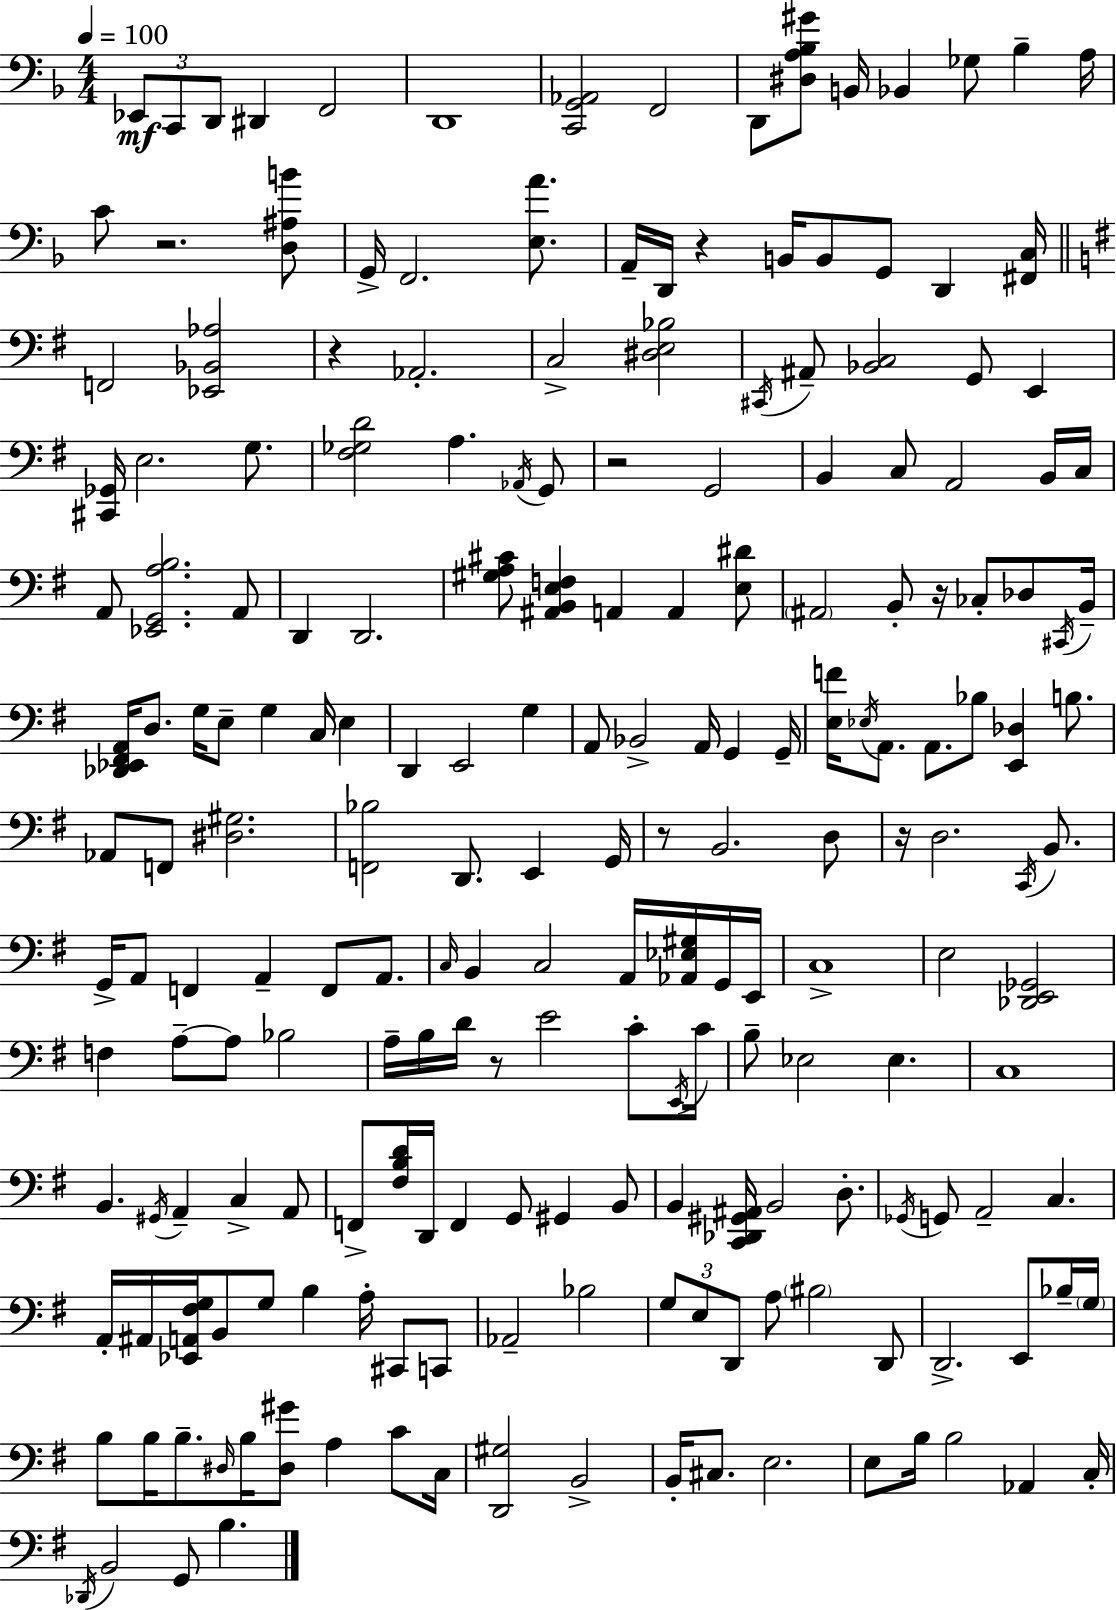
{
  \clef bass
  \numericTimeSignature
  \time 4/4
  \key d \minor
  \tempo 4 = 100
  \tuplet 3/2 { ees,8\mf c,8 d,8 } dis,4 f,2 | d,1 | <c, g, aes,>2 f,2 | d,8 <dis a bes gis'>8 b,16 bes,4 ges8 bes4-- a16 | \break c'8 r2. <d ais b'>8 | g,16-> f,2. <e a'>8. | a,16-- d,16 r4 b,16 b,8 g,8 d,4 <fis, c>16 | \bar "||" \break \key g \major f,2 <ees, bes, aes>2 | r4 aes,2.-. | c2-> <dis e bes>2 | \acciaccatura { cis,16 } ais,8-- <bes, c>2 g,8 e,4 | \break <cis, ges,>16 e2. g8. | <fis ges d'>2 a4. \acciaccatura { aes,16 } g,8 | r2 g,2 | b,4 c8 a,2 b,16 c16 | \break a,8 <ees, g, a b>2. a,8 | d,4 d,2. | <gis a cis'>8 <ais, b, e f>4 a,4 a,4 <e dis'>8 | \parenthesize ais,2 b,8-. r16 ces8-. des8 \acciaccatura { cis,16 } b,16-- | \break <des, ees, fis, a,>16 d8. g16 e8-- g4 c16 e4 | d,4 e,2 g4 | a,8 bes,2-> a,16 g,4 g,16-- | <e f'>16 \acciaccatura { ees16 } a,8. a,8. bes8 <e, des>4 b8. | \break aes,8 f,8 <dis gis>2. | <f, bes>2 d,8. e,4 g,16 | r8 b,2. d8 | r16 d2. \acciaccatura { c,16 } b,8. | \break g,16-> a,8 f,4 a,4-- f,8 a,8. | \grace { c16 } b,4 c2 a,16 <aes, ees gis>16 g,16 e,16 | c1-> | e2 <des, e, ges,>2 | \break f4 a8--~ a8 bes2 | a16-- b16 d'16 r8 e'2 c'8-. \acciaccatura { e,16 } c'16 | b8-- ees2 ees4. | c1 | \break b,4. \acciaccatura { gis,16 } a,4-- c4-> a,8 | f,8-> <fis b d'>16 d,16 f,4 g,8 gis,4 b,8 | b,4 <c, des, gis, ais,>16 b,2 d8.-. | \acciaccatura { ges,16 } g,8 a,2-- c4. | \break a,16-. ais,16 <ees, a, fis g>16 b,8 g8 b4 a16-. cis,8 c,8 | aes,2-- bes2 | \tuplet 3/2 { g8 e8 d,8 } a8 \parenthesize bis2 d,8 | d,2.-> e,8 bes16-- \parenthesize g16 | \break b8 b16 b8.-- \grace { dis16 } b16 <dis gis'>8 a4 c'8 c16 | <d, gis>2 b,2-> | b,16-. cis8. e2. | e8 b16 b2 aes,4 c16-. | \break \acciaccatura { des,16 } b,2 g,8 b4. | \bar "|."
}